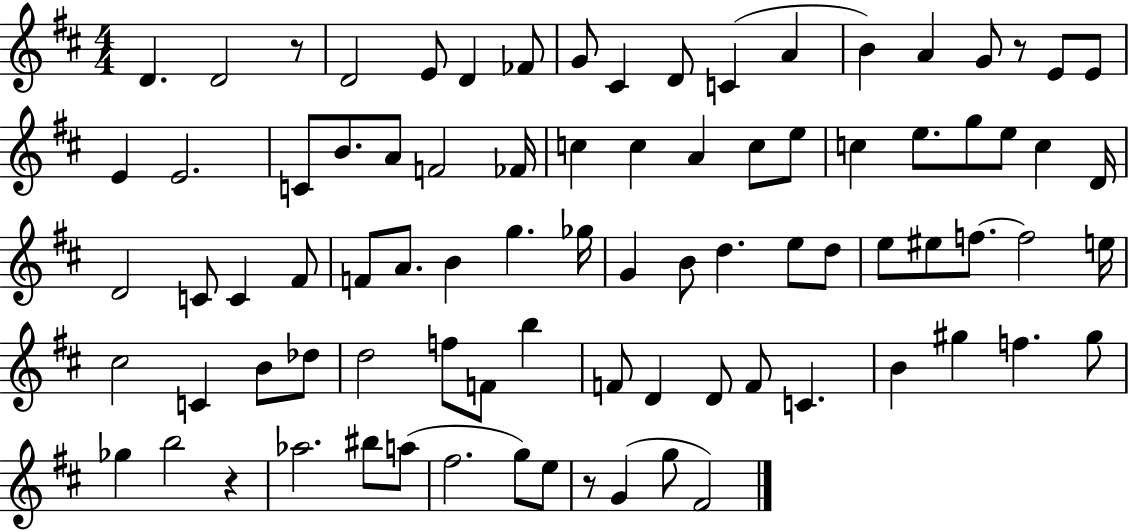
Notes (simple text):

D4/q. D4/h R/e D4/h E4/e D4/q Fb4/e G4/e C#4/q D4/e C4/q A4/q B4/q A4/q G4/e R/e E4/e E4/e E4/q E4/h. C4/e B4/e. A4/e F4/h Fb4/s C5/q C5/q A4/q C5/e E5/e C5/q E5/e. G5/e E5/e C5/q D4/s D4/h C4/e C4/q F#4/e F4/e A4/e. B4/q G5/q. Gb5/s G4/q B4/e D5/q. E5/e D5/e E5/e E#5/e F5/e. F5/h E5/s C#5/h C4/q B4/e Db5/e D5/h F5/e F4/e B5/q F4/e D4/q D4/e F4/e C4/q. B4/q G#5/q F5/q. G#5/e Gb5/q B5/h R/q Ab5/h. B#5/e A5/e F#5/h. G5/e E5/e R/e G4/q G5/e F#4/h